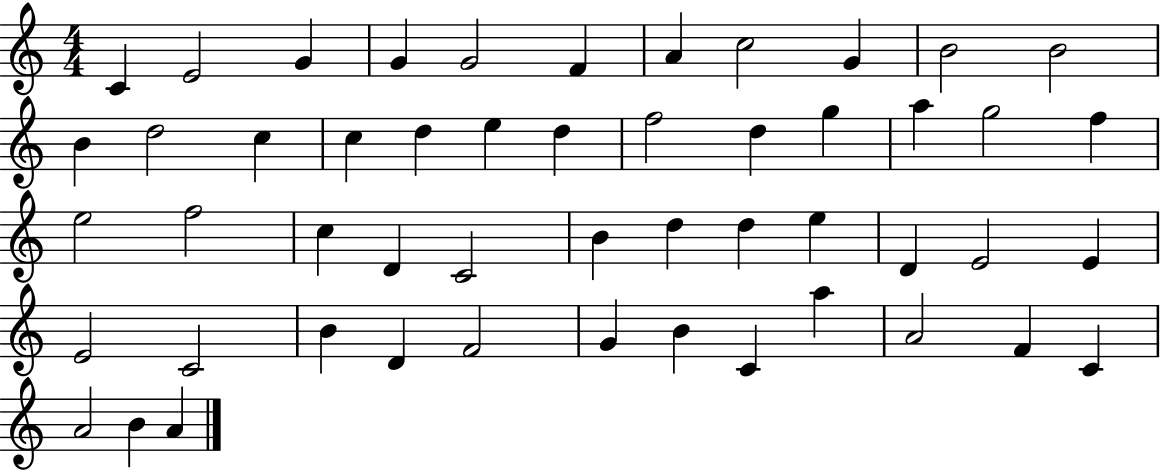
X:1
T:
M:4/4
L:1/8
K:C
C2 E4 G2 | G2 G4 F2 | A2 c4 G2 | B4 B4 |
B2 d4 c2 | c2 d2 e2 d2 | f4 d2 g2 | a2 g4 f2 |
e4 f4 | c2 D2 C4 | B2 d2 d2 e2 | D2 E4 E2 |
E4 C4 | B2 D2 F4 | G2 B2 C2 a2 | A4 F2 C2 |
A4 B2 A2 |]